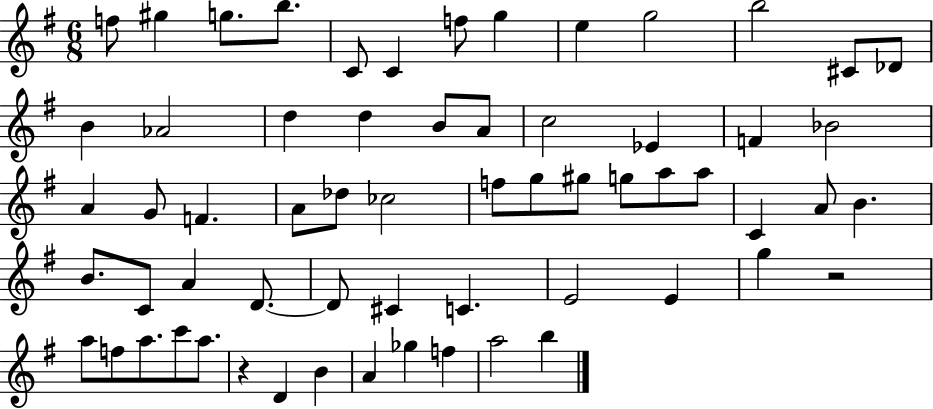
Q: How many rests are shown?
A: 2